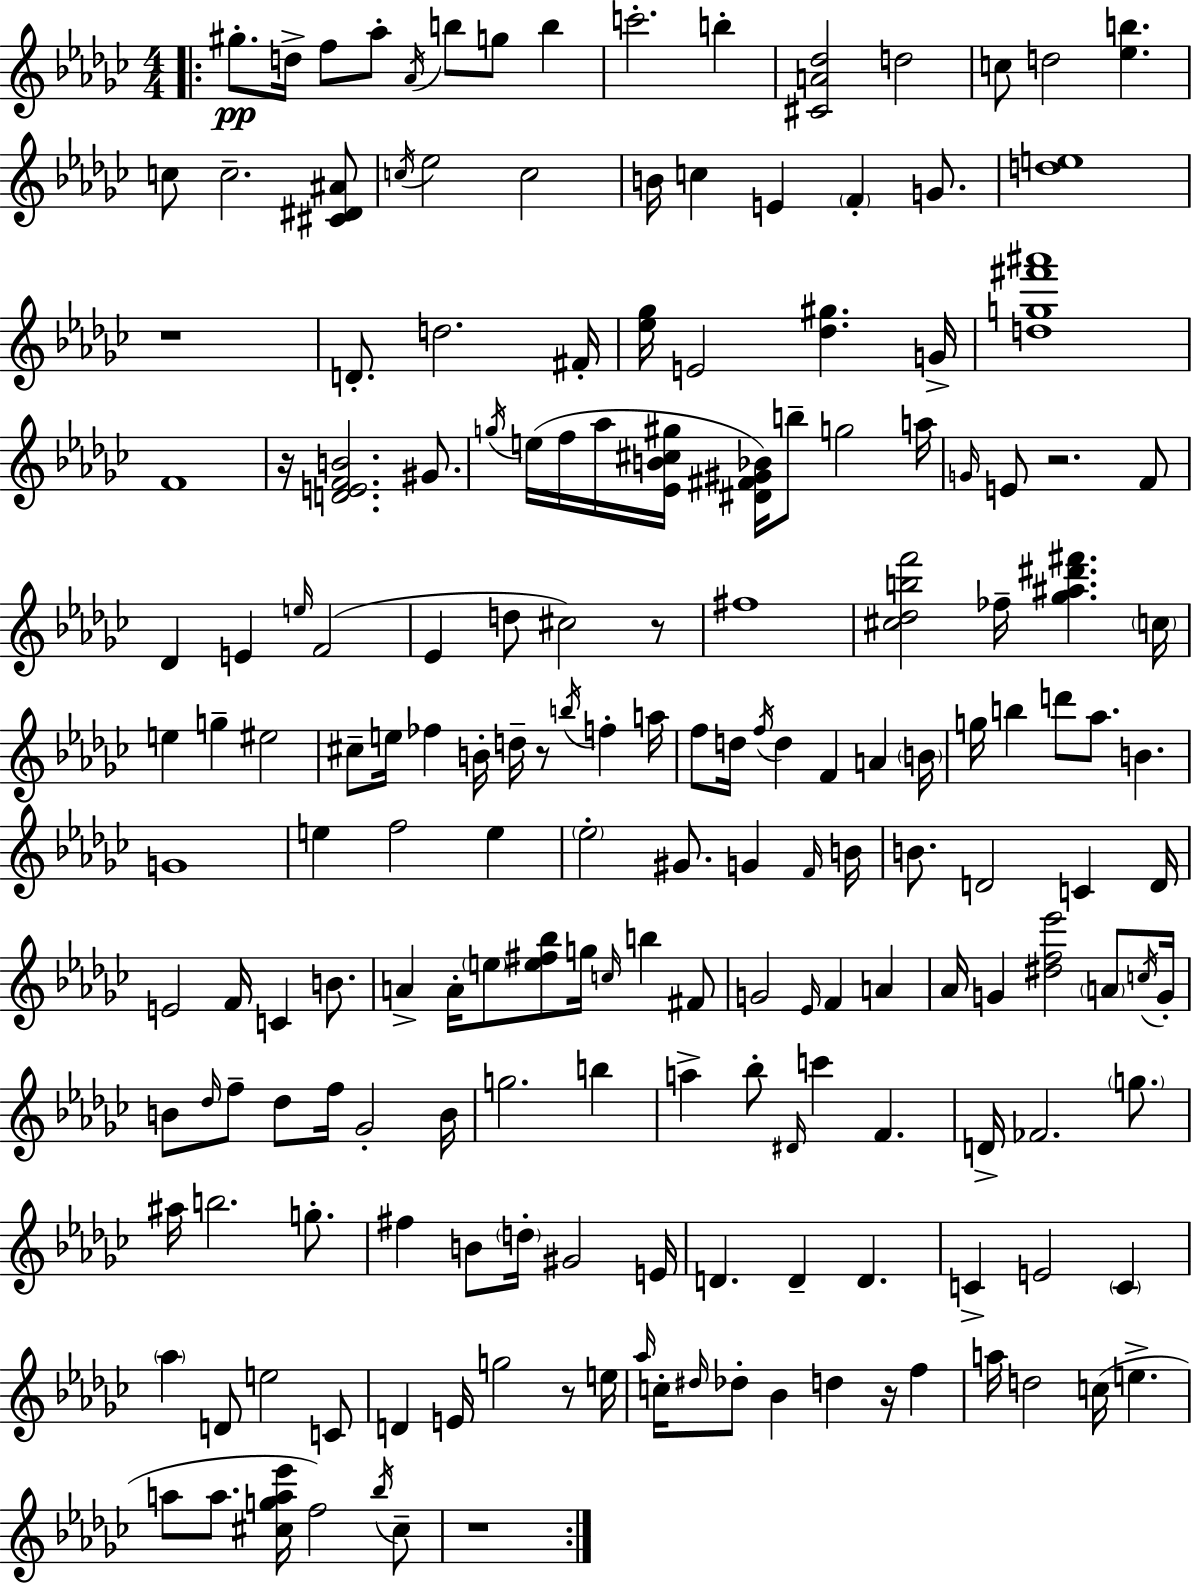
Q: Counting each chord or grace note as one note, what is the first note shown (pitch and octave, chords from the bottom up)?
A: G#5